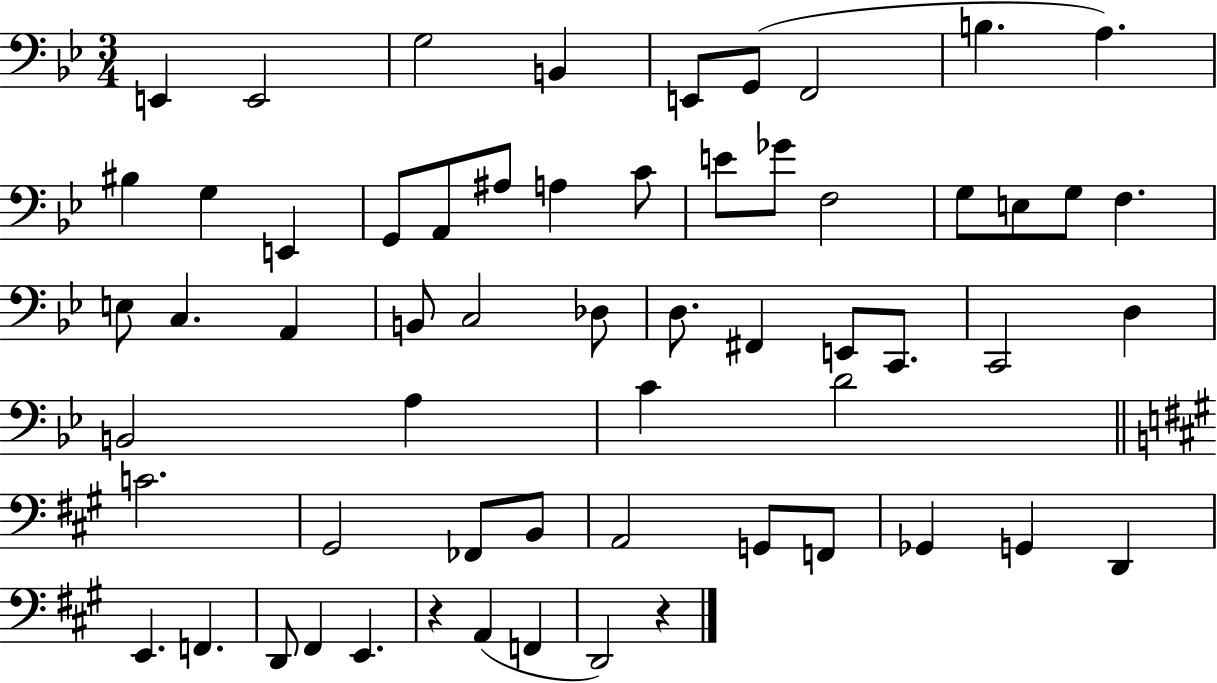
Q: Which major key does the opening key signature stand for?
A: Bb major